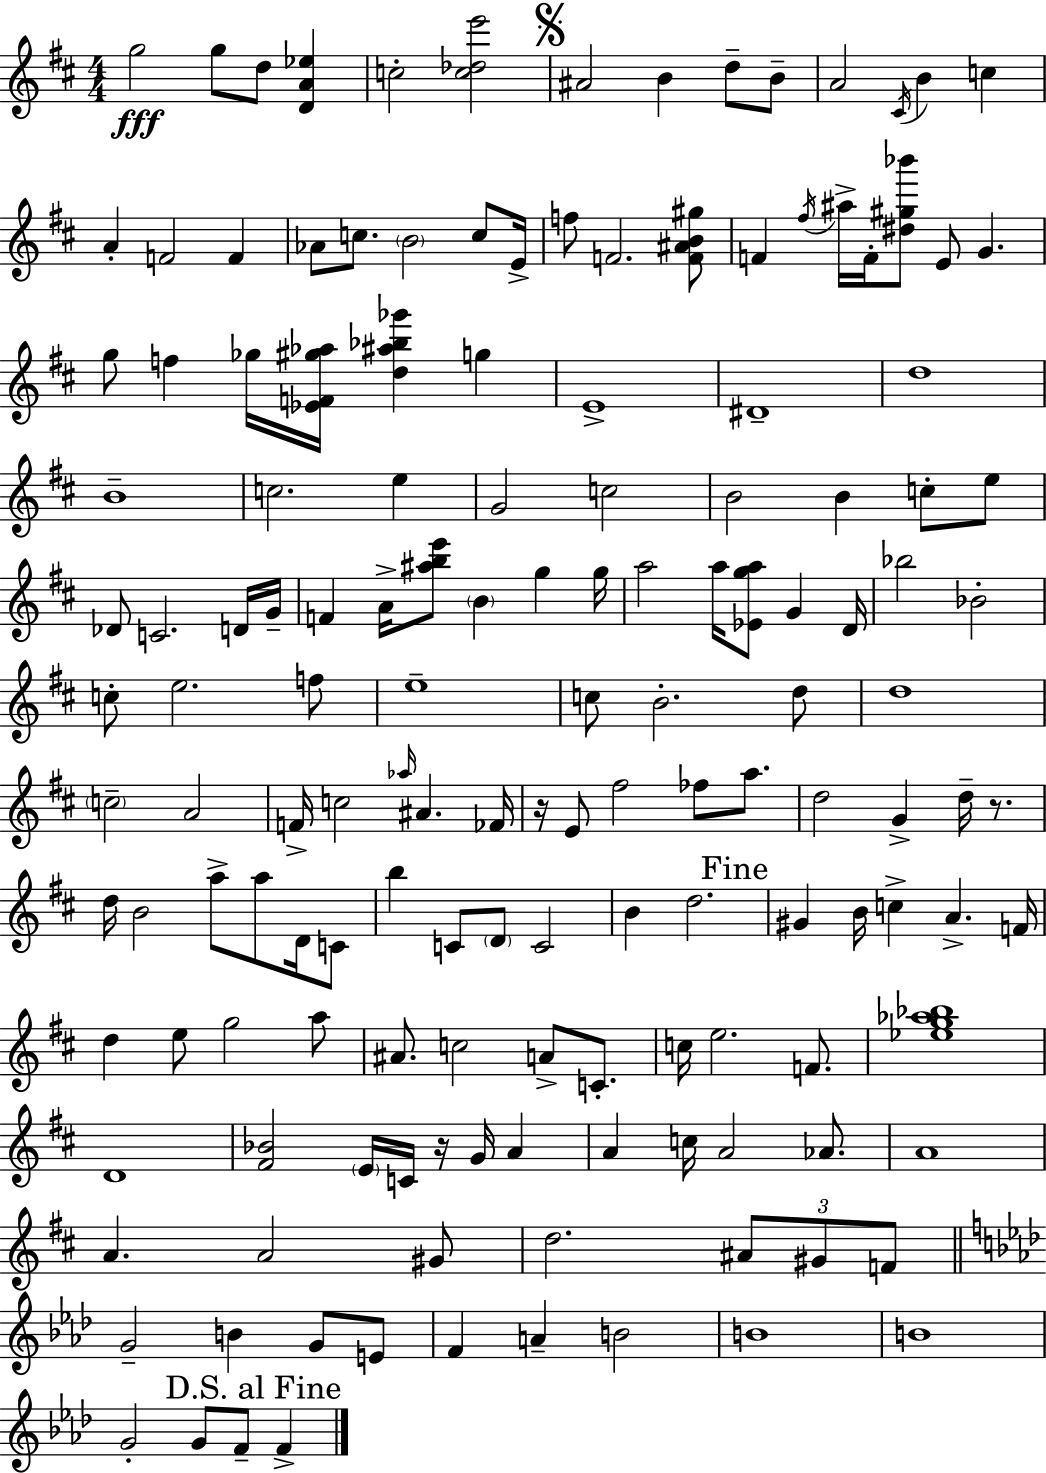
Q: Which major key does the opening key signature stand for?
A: D major